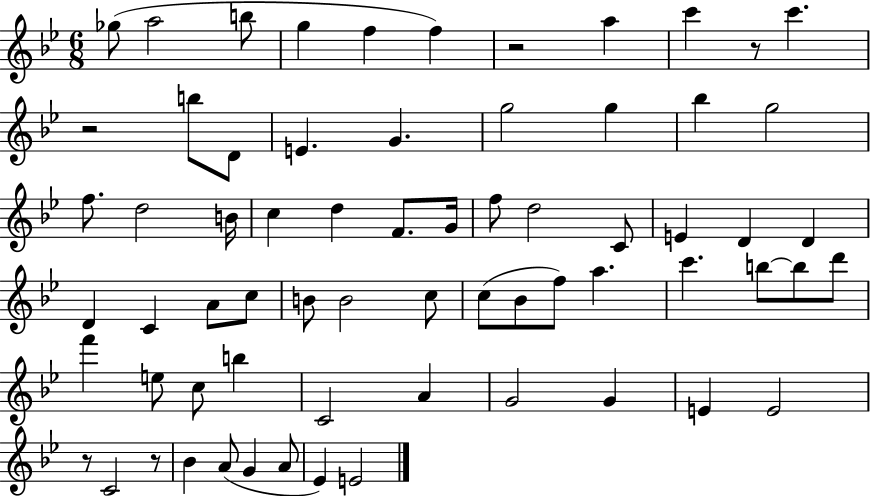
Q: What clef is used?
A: treble